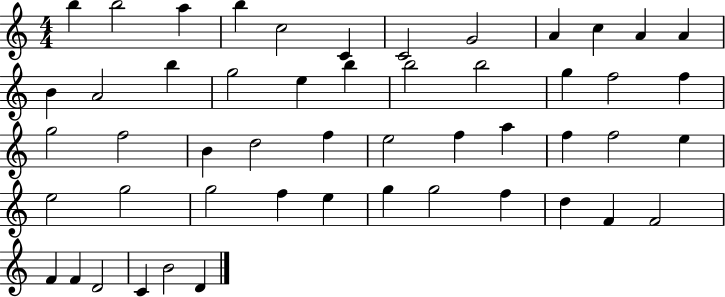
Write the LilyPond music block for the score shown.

{
  \clef treble
  \numericTimeSignature
  \time 4/4
  \key c \major
  b''4 b''2 a''4 | b''4 c''2 c'4 | c'2 g'2 | a'4 c''4 a'4 a'4 | \break b'4 a'2 b''4 | g''2 e''4 b''4 | b''2 b''2 | g''4 f''2 f''4 | \break g''2 f''2 | b'4 d''2 f''4 | e''2 f''4 a''4 | f''4 f''2 e''4 | \break e''2 g''2 | g''2 f''4 e''4 | g''4 g''2 f''4 | d''4 f'4 f'2 | \break f'4 f'4 d'2 | c'4 b'2 d'4 | \bar "|."
}